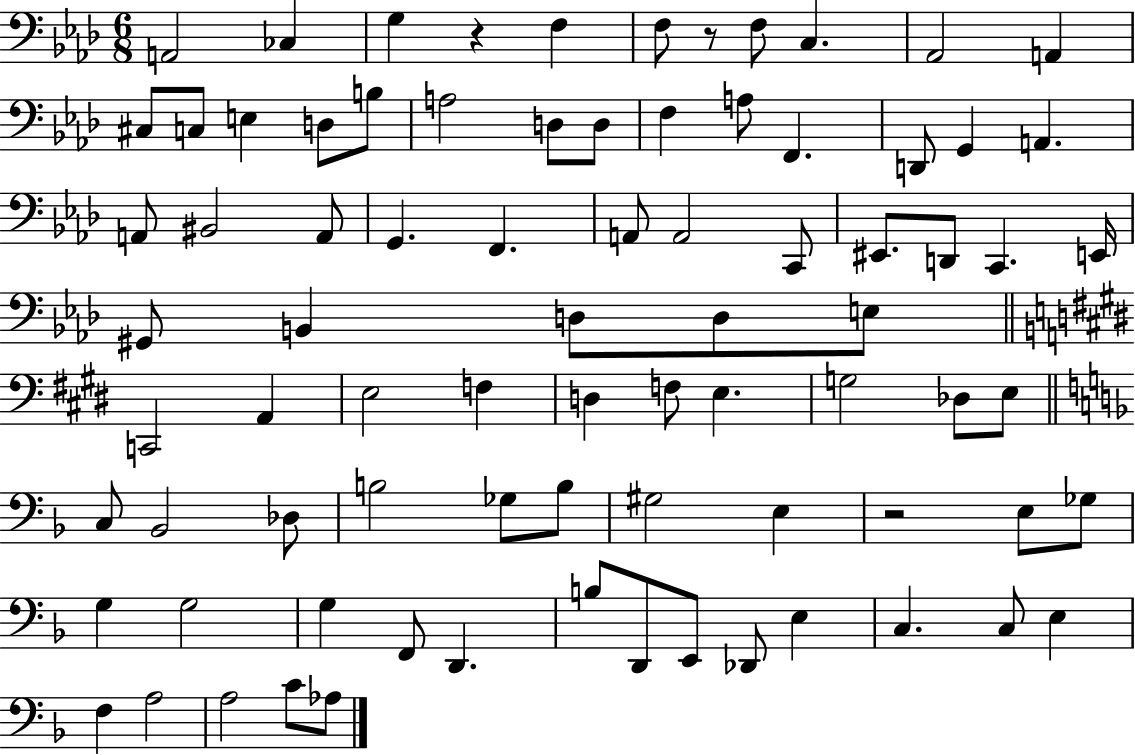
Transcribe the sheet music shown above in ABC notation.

X:1
T:
M:6/8
L:1/8
K:Ab clef=bass
=A,,4 _C,2 | G,2 z2 F,2 | F, z F, C,3 | A,,4 =A,,2 |
^C, =C, =E,2 =D, =B, | =A,4 =D, =D, | F,2 =A, F,,3 | =D,, G,,2 =A,,3 |
=A,, ^B,,4 =A,, | G,,3 F,,3 | =A,, =A,,4 C,, | ^E,,3/2 =D,, C,,3 =E,,/2 |
^G,, =B,,2 =D, =D, =E, ||
K:E clef=bass
=C,,4 A,,2 | E,4 =F,2 | =D,2 =F, E,3 | =G,4 _D, E, ||
K:F clef=bass
C, B,,4 _D, | =B,4 _G, =B, | ^G,4 E,2 | z4 E, _G, |
G,2 G,4 | G,2 F,, D,,3 | =B, D,, E,, _D,, E,2 | C,3 C, E,2 |
F,2 A,4 | A,4 C _A, |]